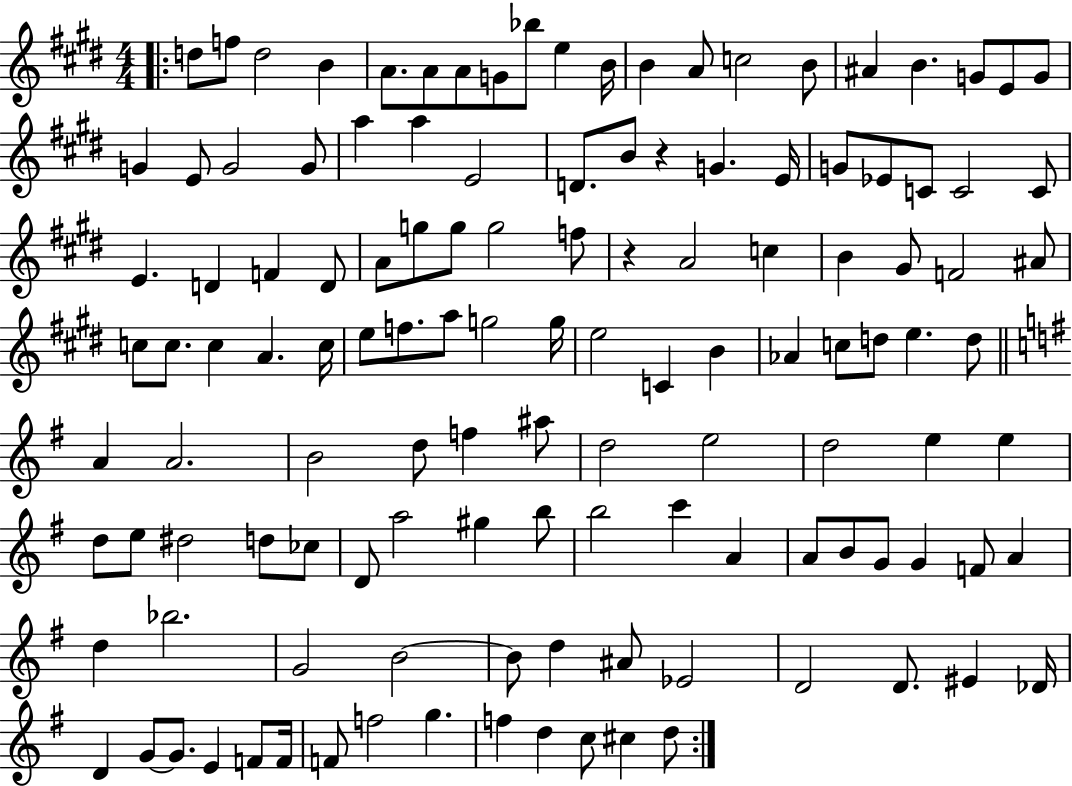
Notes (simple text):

D5/e F5/e D5/h B4/q A4/e. A4/e A4/e G4/e Bb5/e E5/q B4/s B4/q A4/e C5/h B4/e A#4/q B4/q. G4/e E4/e G4/e G4/q E4/e G4/h G4/e A5/q A5/q E4/h D4/e. B4/e R/q G4/q. E4/s G4/e Eb4/e C4/e C4/h C4/e E4/q. D4/q F4/q D4/e A4/e G5/e G5/e G5/h F5/e R/q A4/h C5/q B4/q G#4/e F4/h A#4/e C5/e C5/e. C5/q A4/q. C5/s E5/e F5/e. A5/e G5/h G5/s E5/h C4/q B4/q Ab4/q C5/e D5/e E5/q. D5/e A4/q A4/h. B4/h D5/e F5/q A#5/e D5/h E5/h D5/h E5/q E5/q D5/e E5/e D#5/h D5/e Cb5/e D4/e A5/h G#5/q B5/e B5/h C6/q A4/q A4/e B4/e G4/e G4/q F4/e A4/q D5/q Bb5/h. G4/h B4/h B4/e D5/q A#4/e Eb4/h D4/h D4/e. E#4/q Db4/s D4/q G4/e G4/e. E4/q F4/e F4/s F4/e F5/h G5/q. F5/q D5/q C5/e C#5/q D5/e